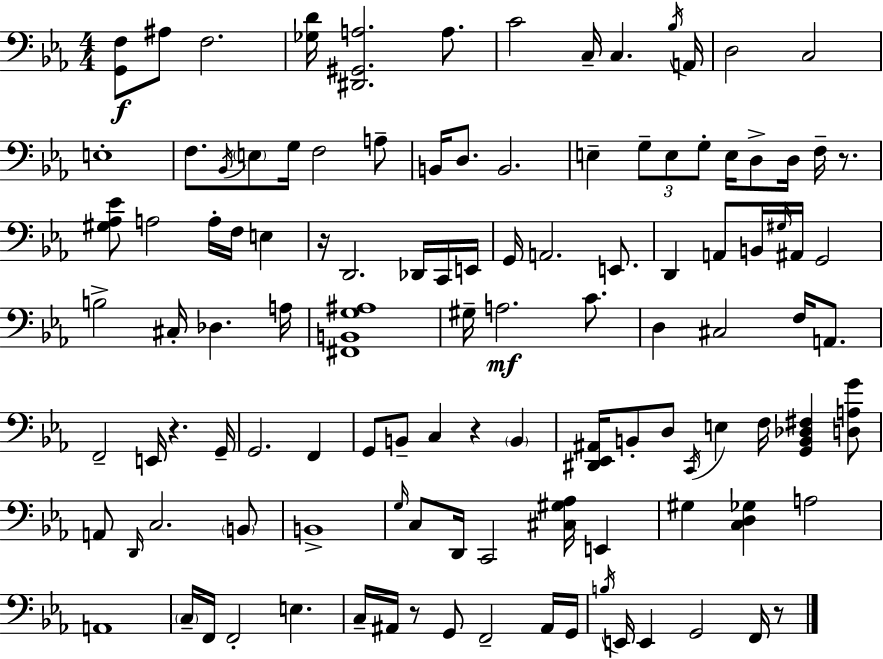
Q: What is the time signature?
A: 4/4